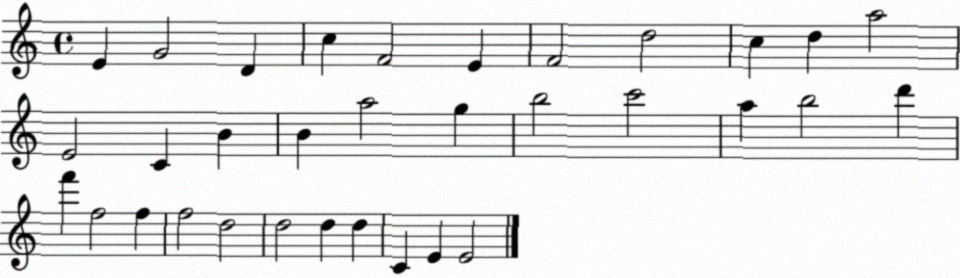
X:1
T:
M:C
L:1/8
K:C
E2 G4 D2 | c2 F4 E2 | F4 d4 | c2 d2 a4 |
E4 C2 B2 | B2 a4 g2 | b4 c'4 | a2 b4 d'2 |
f'2 f4 f2 | f4 d4 | d4 d2 d2 | C2 E2 E4 |]